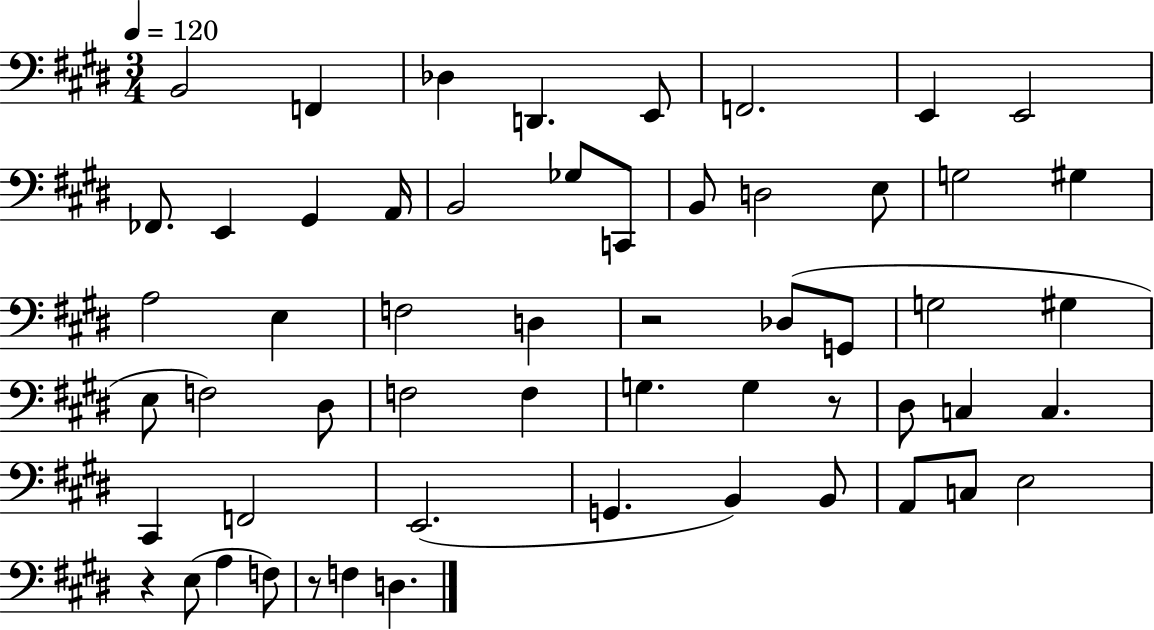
{
  \clef bass
  \numericTimeSignature
  \time 3/4
  \key e \major
  \tempo 4 = 120
  b,2 f,4 | des4 d,4. e,8 | f,2. | e,4 e,2 | \break fes,8. e,4 gis,4 a,16 | b,2 ges8 c,8 | b,8 d2 e8 | g2 gis4 | \break a2 e4 | f2 d4 | r2 des8( g,8 | g2 gis4 | \break e8 f2) dis8 | f2 f4 | g4. g4 r8 | dis8 c4 c4. | \break cis,4 f,2 | e,2.( | g,4. b,4) b,8 | a,8 c8 e2 | \break r4 e8( a4 f8) | r8 f4 d4. | \bar "|."
}